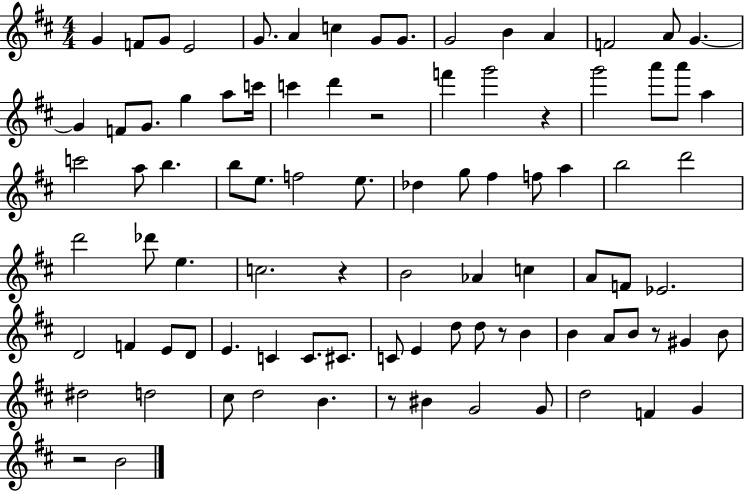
X:1
T:
M:4/4
L:1/8
K:D
G2 =F G E4 | G3/2 A2 =c2 G G3/2 | G4 B2 A2 | =F4 A G3- |
G2 =F G3/2 g2 a =c'/2 | =c'2 d'2 z4 | =f'2 g'4 z2 | g'4 a' a' a2 |
=c'4 a b3 | b e3/2 =f4 e3/2 | _d2 g f2 =f a2 | b4 d'4 |
d'4 _d' e3 | =c6 z2 | B4 _A2 =c2 | A =F _E6 |
D4 =F2 E D | E3 =C2 =C3/2 ^C3/2 | =C E2 d d z B2 | B2 A B z ^G2 B |
^d4 =d4 | c d4 B3 | z ^B2 G4 G | d4 =F2 G2 |
z4 B4 |]